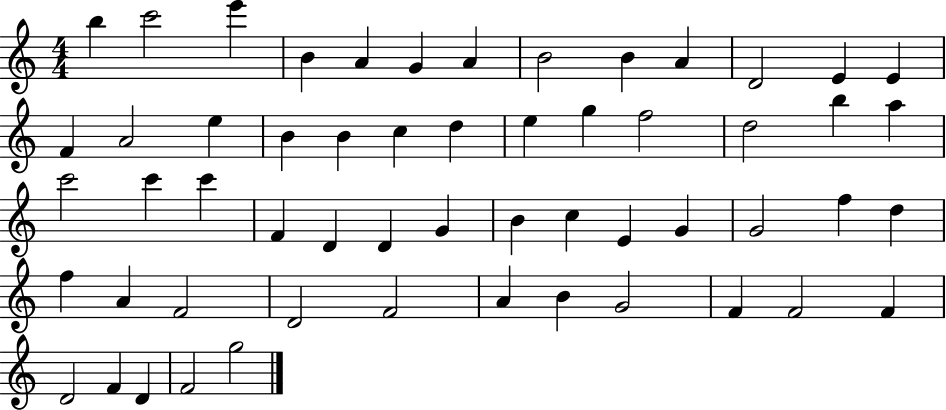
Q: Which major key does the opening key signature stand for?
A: C major